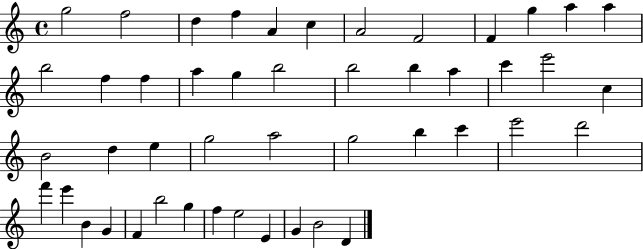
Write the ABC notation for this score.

X:1
T:
M:C
L:1/8
K:C
g4 f4 | d2 f2 A2 c2 | A4 F4 | F2 g2 a2 a2 |
b4 f2 f2 | a2 g2 b4 | b4 b2 a2 | c'2 e'4 c2 |
B4 d2 e2 | g4 a4 | g4 b2 c'2 | e'4 d'4 |
f'2 e'2 B2 G2 | F2 b4 g2 | f2 e4 E2 | G2 B4 D2 |]